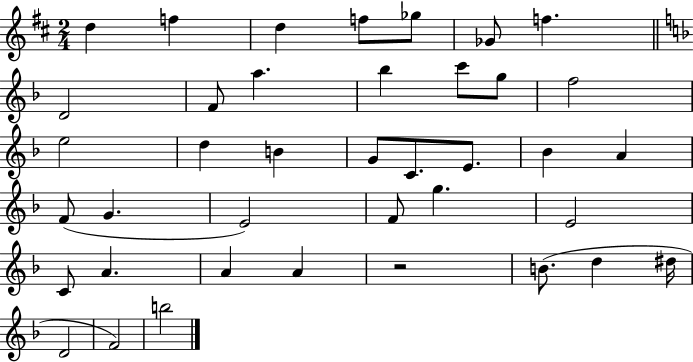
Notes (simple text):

D5/q F5/q D5/q F5/e Gb5/e Gb4/e F5/q. D4/h F4/e A5/q. Bb5/q C6/e G5/e F5/h E5/h D5/q B4/q G4/e C4/e. E4/e. Bb4/q A4/q F4/e G4/q. E4/h F4/e G5/q. E4/h C4/e A4/q. A4/q A4/q R/h B4/e. D5/q D#5/s D4/h F4/h B5/h